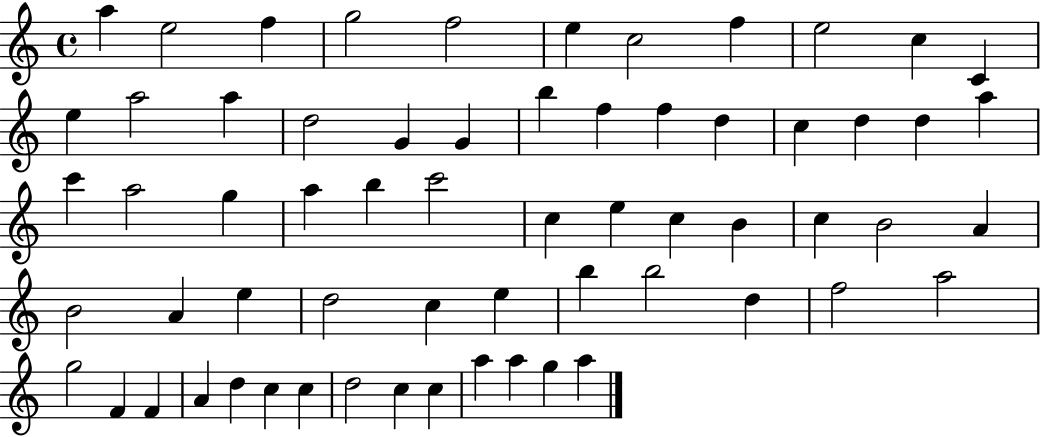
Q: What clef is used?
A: treble